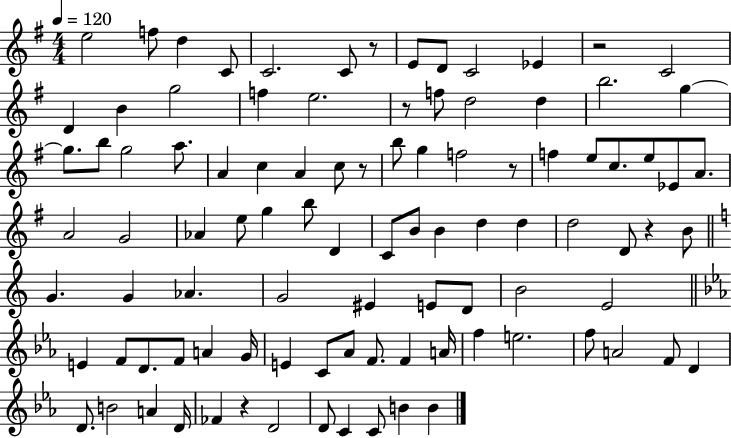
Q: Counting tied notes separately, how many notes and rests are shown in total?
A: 98